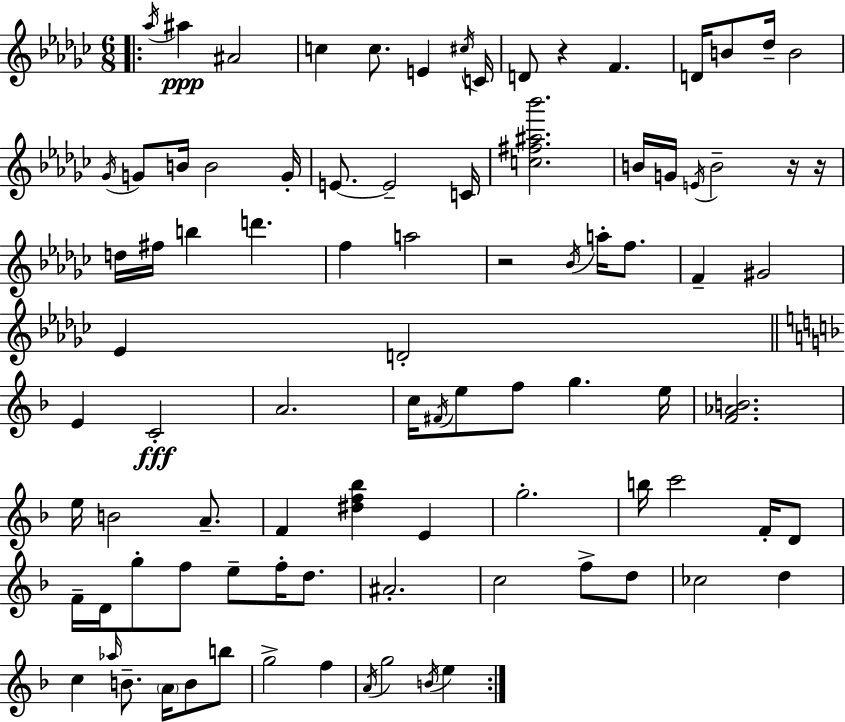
{Ab5/s} A#5/q A#4/h C5/q C5/e. E4/q {C#5/s} C4/s D4/e R/q F4/q. D4/s B4/e Db5/s B4/h {Gb4/s} G4/e B4/s B4/h G4/s E4/e. E4/h C4/s [C5,F#5,A#5,Bb6]/h. B4/s G4/s {E4/s} B4/h R/s R/s D5/s F#5/s B5/q D6/q. F5/q A5/h R/h {Bb4/s} A5/s F5/e. F4/q G#4/h Eb4/q D4/h E4/q C4/h A4/h. C5/s {F#4/s} E5/e F5/e G5/q. E5/s [F4,Ab4,B4]/h. E5/s B4/h A4/e. F4/q [D#5,F5,Bb5]/q E4/q G5/h. B5/s C6/h F4/s D4/e F4/s D4/s G5/e F5/e E5/e F5/s D5/e. A#4/h. C5/h F5/e D5/e Cb5/h D5/q C5/q {Ab5/s} B4/e. A4/s B4/e B5/e G5/h F5/q {A4/s} G5/h {B4/s} E5/q